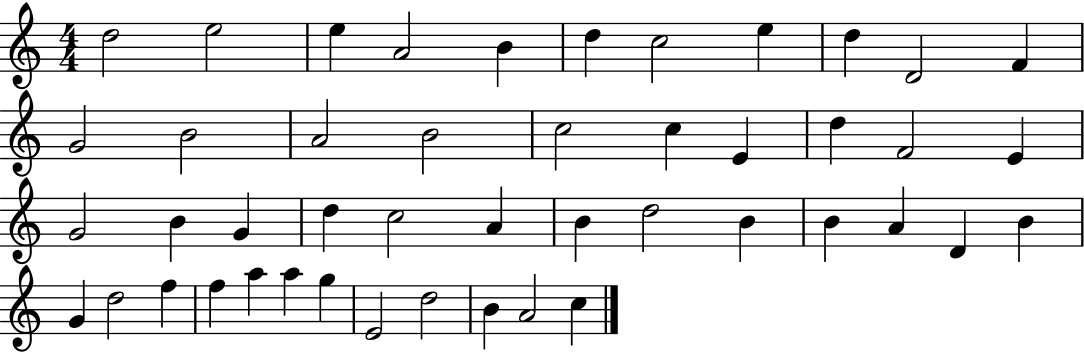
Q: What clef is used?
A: treble